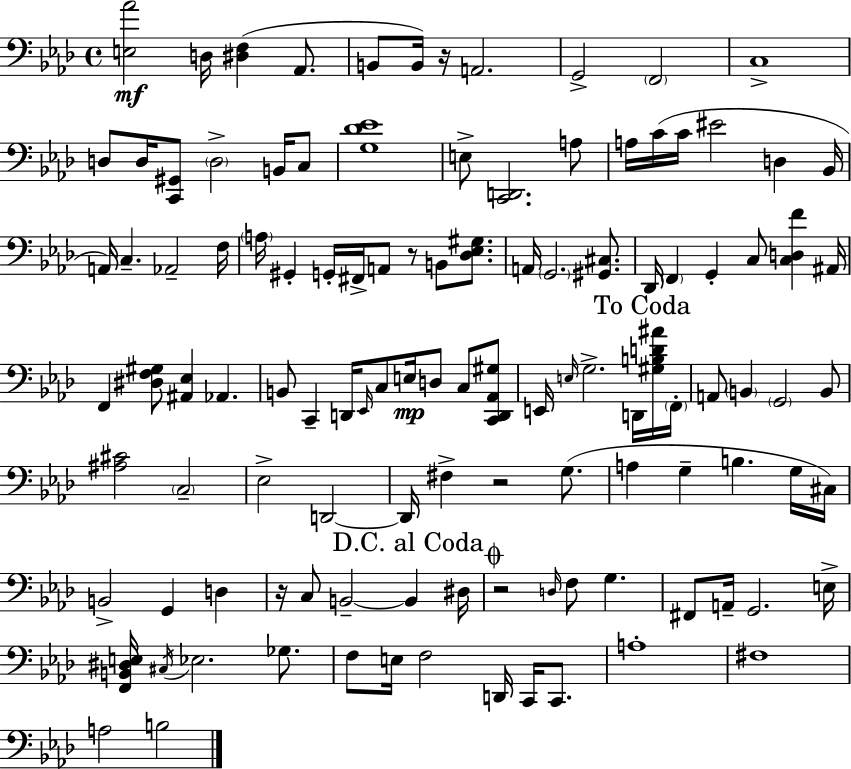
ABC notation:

X:1
T:
M:C
L:1/8
K:Fm clef=bass
!mf![=E,A]4 =D,/2 ([^D,F,]2 A,,3/2 | =B,, =B,,/2) z/2 =A,,6 | !accent!G,,4 F,,4 | !accent!C,8 |
=D, =D,/2 [C,,^G,,] !accent!=D,4 =B,,/2 C, | [G,DE]8 | !accent!=E, [C,,=D,,]6 =A, | =A,/2 (C/2 C/2 ^E4 =D,2 B,,/2 |
=A,,/2) !tenuto!C,3 !tenuto!_A,,4 F,/2 | =A,/2 .^G,,2 .=G,,/2 !accent!^F,,/2 =A,, z =B,, [D,E,^G,]3/2 | =A,,/2 G,,6 [^G,,^C,]3/2 | D,,/2 F,,2 .G,,2 C, [C,=D,F]2 ^A,,/2 |
F,,2 [^D,F,^G,] [^A,,E,]2 _A,,3 | =B,, !tenuto!C,,2 =D,,/2 {E,,/2} C, !mp!=E,/2 =D, C, [C,,=D,,A,,^G,] | =E,,/2 {=E,/2} !accent!G,6 =D,,/2 [^G,=B,=D^A]/2 .F,,/2 "^To Coda"| =A,, =B,,2 G,,4 =B,, |
[^A,^C]4 !tenuto!=C,4 | !accent!E,4 =D,,4- | =D,,/2 !accent!^F,2 z4 (G,3/2 | =A,2 !tenuto!G,2 =B,3 G,/2 ^C,/2) |
!accent!=B,,4 G,,2 =D,2 | z/2 C, !tenuto!=B,,4- =B,,2 ^D,/2 "^D.C. al Coda"| !coda!z4 {=D,/2} F, G,3 | ^F,, !tenuto!=A,,/2 G,,6 !accent!=E,/2 |
[F,,=B,,^D,=E,]/2 {/^C,/2} _E,6 _G,3/2 | F, =E,/2 F,4 =D,,/2 C,,/2 C,,3/2 | .=A,8 | ^F,8 |
=A,4 =B,4 |]